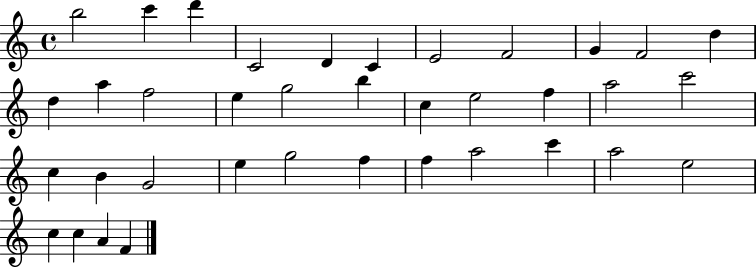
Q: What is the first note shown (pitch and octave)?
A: B5